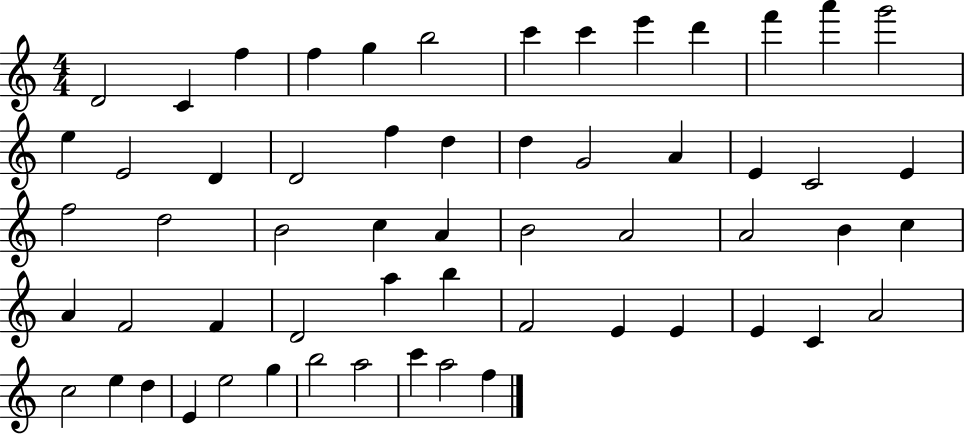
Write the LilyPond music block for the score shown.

{
  \clef treble
  \numericTimeSignature
  \time 4/4
  \key c \major
  d'2 c'4 f''4 | f''4 g''4 b''2 | c'''4 c'''4 e'''4 d'''4 | f'''4 a'''4 g'''2 | \break e''4 e'2 d'4 | d'2 f''4 d''4 | d''4 g'2 a'4 | e'4 c'2 e'4 | \break f''2 d''2 | b'2 c''4 a'4 | b'2 a'2 | a'2 b'4 c''4 | \break a'4 f'2 f'4 | d'2 a''4 b''4 | f'2 e'4 e'4 | e'4 c'4 a'2 | \break c''2 e''4 d''4 | e'4 e''2 g''4 | b''2 a''2 | c'''4 a''2 f''4 | \break \bar "|."
}